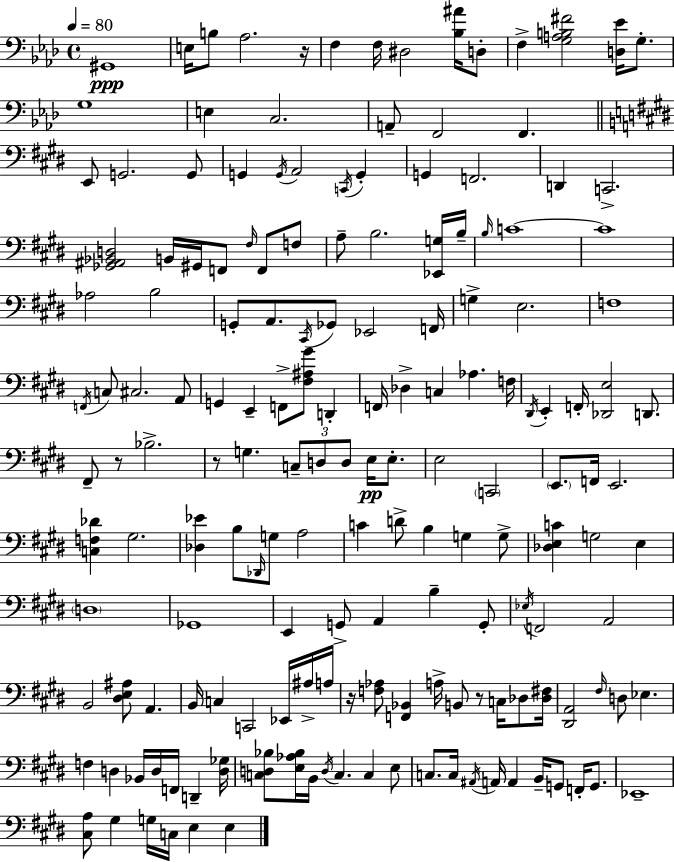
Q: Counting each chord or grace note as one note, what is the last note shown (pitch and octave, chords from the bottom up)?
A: E3